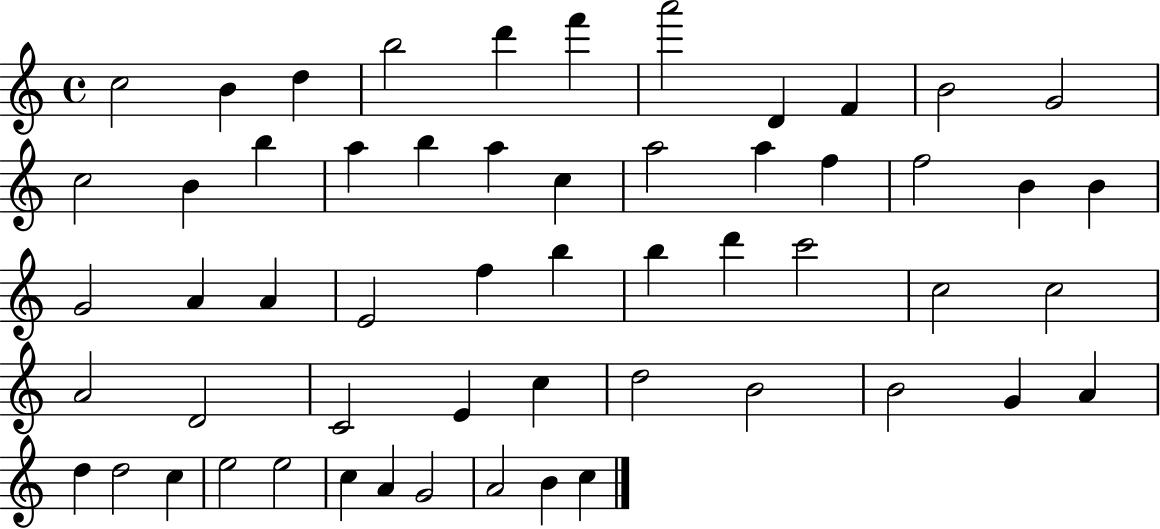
C5/h B4/q D5/q B5/h D6/q F6/q A6/h D4/q F4/q B4/h G4/h C5/h B4/q B5/q A5/q B5/q A5/q C5/q A5/h A5/q F5/q F5/h B4/q B4/q G4/h A4/q A4/q E4/h F5/q B5/q B5/q D6/q C6/h C5/h C5/h A4/h D4/h C4/h E4/q C5/q D5/h B4/h B4/h G4/q A4/q D5/q D5/h C5/q E5/h E5/h C5/q A4/q G4/h A4/h B4/q C5/q